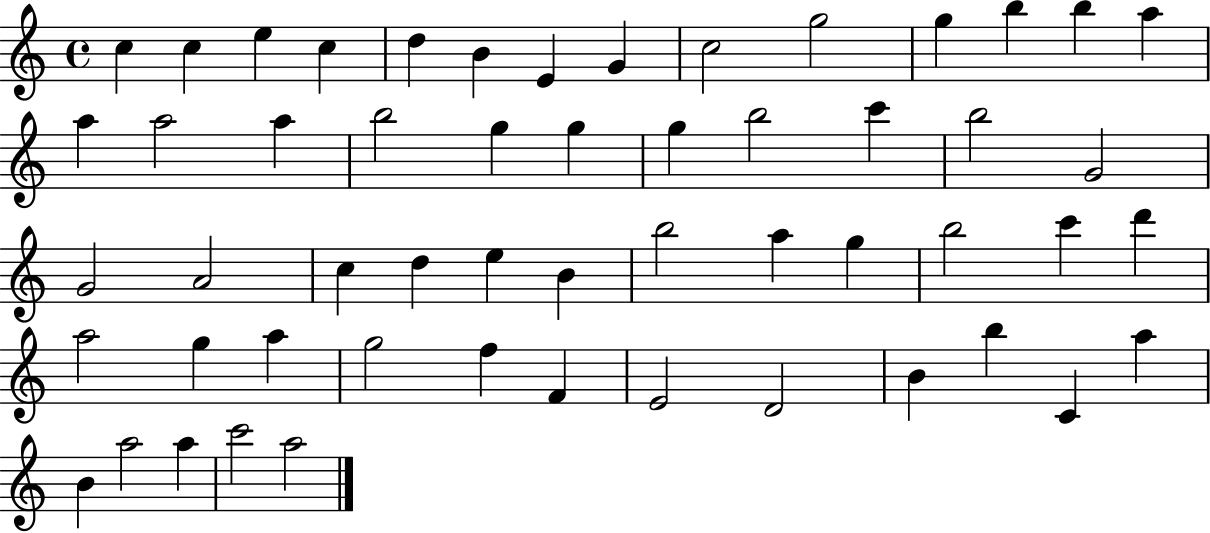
{
  \clef treble
  \time 4/4
  \defaultTimeSignature
  \key c \major
  c''4 c''4 e''4 c''4 | d''4 b'4 e'4 g'4 | c''2 g''2 | g''4 b''4 b''4 a''4 | \break a''4 a''2 a''4 | b''2 g''4 g''4 | g''4 b''2 c'''4 | b''2 g'2 | \break g'2 a'2 | c''4 d''4 e''4 b'4 | b''2 a''4 g''4 | b''2 c'''4 d'''4 | \break a''2 g''4 a''4 | g''2 f''4 f'4 | e'2 d'2 | b'4 b''4 c'4 a''4 | \break b'4 a''2 a''4 | c'''2 a''2 | \bar "|."
}